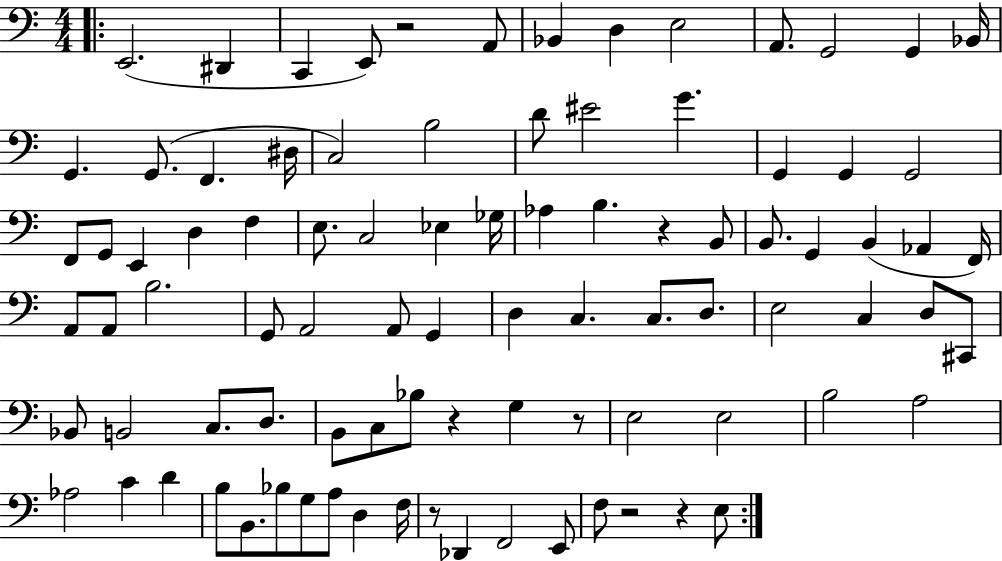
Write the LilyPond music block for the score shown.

{
  \clef bass
  \numericTimeSignature
  \time 4/4
  \key c \major
  \repeat volta 2 { \bar ".|:" e,2.( dis,4 | c,4 e,8) r2 a,8 | bes,4 d4 e2 | a,8. g,2 g,4 bes,16 | \break g,4. g,8.( f,4. dis16 | c2) b2 | d'8 eis'2 g'4. | g,4 g,4 g,2 | \break f,8 g,8 e,4 d4 f4 | e8. c2 ees4 ges16 | aes4 b4. r4 b,8 | b,8. g,4 b,4( aes,4 f,16) | \break a,8 a,8 b2. | g,8 a,2 a,8 g,4 | d4 c4. c8. d8. | e2 c4 d8 cis,8 | \break bes,8 b,2 c8. d8. | b,8 c8 bes8 r4 g4 r8 | e2 e2 | b2 a2 | \break aes2 c'4 d'4 | b8 b,8. bes8 g8 a8 d4 f16 | r8 des,4 f,2 e,8 | f8 r2 r4 e8 | \break }
}